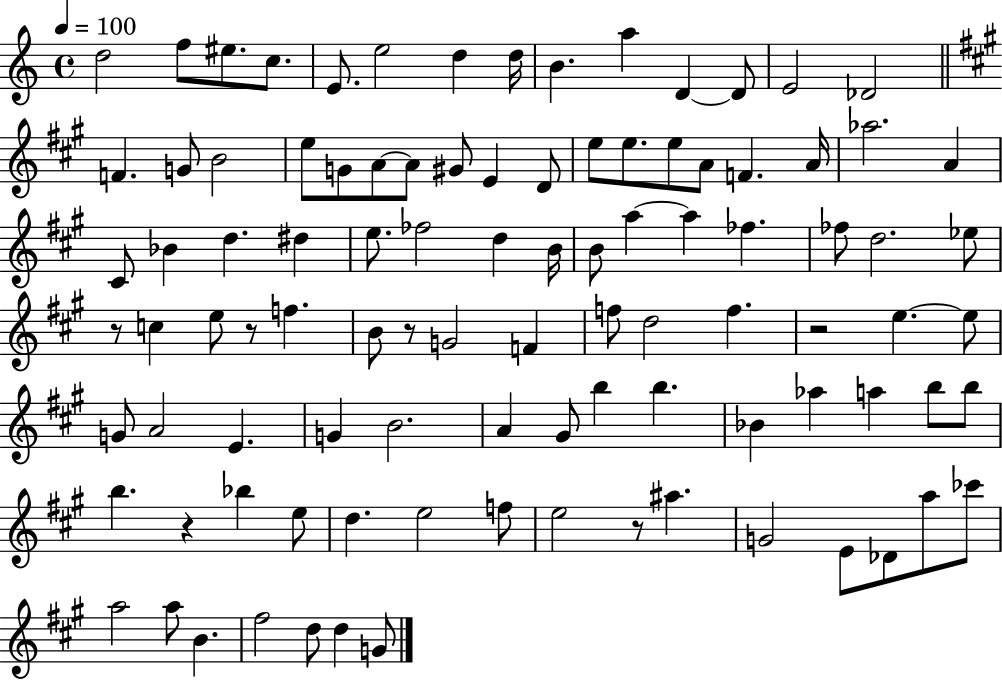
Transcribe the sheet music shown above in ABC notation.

X:1
T:
M:C
L:1/8
Q:1/4=100
K:C
d4 f ^e3/2 c3/2 | E3/2 e4 d2 d/2 | B3 a2 D2- D | E4 _D4 ||
K:A
=F3 =G B4 | e =G A- A ^G E2 D | e e3/2 e A =F3 A/2 | _a6 =A2 |
C _B2 d3 ^d2 | e3/2 _f4 d2 B/2 | B a2- a2 _f3 | _f d6 _e |
z =c2 e z =f3 | B z =G4 =F2 | =f d4 =f3 | z4 e3- e |
=G A4 E3 | =G2 B6 | A2 G b2 b3 | _B2 _a2 =a2 =b =b |
b3 z2 _b2 e | d3 e4 =f | e4 z ^a3 | =G4 E _D a _c' |
a4 a B3 | f4 d d2 =G |]